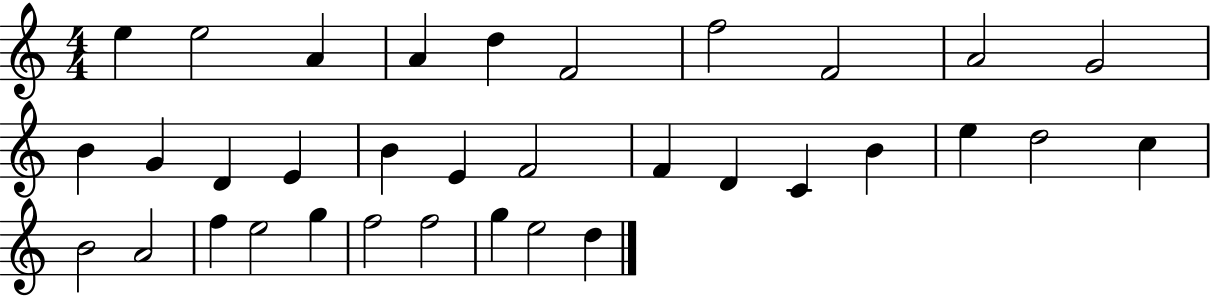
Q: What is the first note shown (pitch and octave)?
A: E5